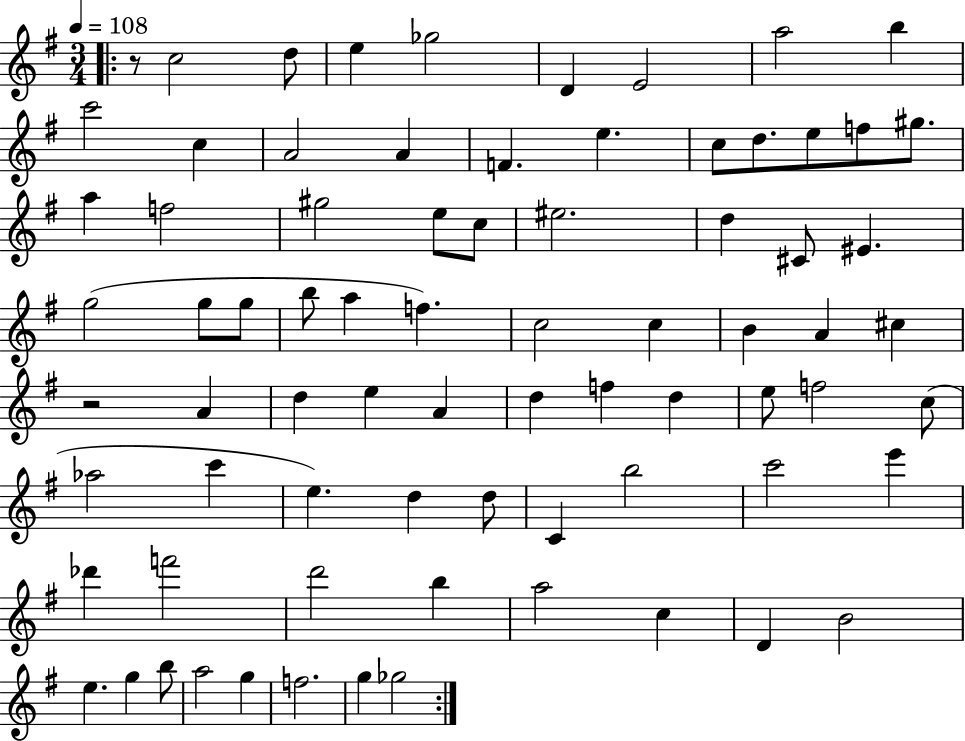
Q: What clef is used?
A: treble